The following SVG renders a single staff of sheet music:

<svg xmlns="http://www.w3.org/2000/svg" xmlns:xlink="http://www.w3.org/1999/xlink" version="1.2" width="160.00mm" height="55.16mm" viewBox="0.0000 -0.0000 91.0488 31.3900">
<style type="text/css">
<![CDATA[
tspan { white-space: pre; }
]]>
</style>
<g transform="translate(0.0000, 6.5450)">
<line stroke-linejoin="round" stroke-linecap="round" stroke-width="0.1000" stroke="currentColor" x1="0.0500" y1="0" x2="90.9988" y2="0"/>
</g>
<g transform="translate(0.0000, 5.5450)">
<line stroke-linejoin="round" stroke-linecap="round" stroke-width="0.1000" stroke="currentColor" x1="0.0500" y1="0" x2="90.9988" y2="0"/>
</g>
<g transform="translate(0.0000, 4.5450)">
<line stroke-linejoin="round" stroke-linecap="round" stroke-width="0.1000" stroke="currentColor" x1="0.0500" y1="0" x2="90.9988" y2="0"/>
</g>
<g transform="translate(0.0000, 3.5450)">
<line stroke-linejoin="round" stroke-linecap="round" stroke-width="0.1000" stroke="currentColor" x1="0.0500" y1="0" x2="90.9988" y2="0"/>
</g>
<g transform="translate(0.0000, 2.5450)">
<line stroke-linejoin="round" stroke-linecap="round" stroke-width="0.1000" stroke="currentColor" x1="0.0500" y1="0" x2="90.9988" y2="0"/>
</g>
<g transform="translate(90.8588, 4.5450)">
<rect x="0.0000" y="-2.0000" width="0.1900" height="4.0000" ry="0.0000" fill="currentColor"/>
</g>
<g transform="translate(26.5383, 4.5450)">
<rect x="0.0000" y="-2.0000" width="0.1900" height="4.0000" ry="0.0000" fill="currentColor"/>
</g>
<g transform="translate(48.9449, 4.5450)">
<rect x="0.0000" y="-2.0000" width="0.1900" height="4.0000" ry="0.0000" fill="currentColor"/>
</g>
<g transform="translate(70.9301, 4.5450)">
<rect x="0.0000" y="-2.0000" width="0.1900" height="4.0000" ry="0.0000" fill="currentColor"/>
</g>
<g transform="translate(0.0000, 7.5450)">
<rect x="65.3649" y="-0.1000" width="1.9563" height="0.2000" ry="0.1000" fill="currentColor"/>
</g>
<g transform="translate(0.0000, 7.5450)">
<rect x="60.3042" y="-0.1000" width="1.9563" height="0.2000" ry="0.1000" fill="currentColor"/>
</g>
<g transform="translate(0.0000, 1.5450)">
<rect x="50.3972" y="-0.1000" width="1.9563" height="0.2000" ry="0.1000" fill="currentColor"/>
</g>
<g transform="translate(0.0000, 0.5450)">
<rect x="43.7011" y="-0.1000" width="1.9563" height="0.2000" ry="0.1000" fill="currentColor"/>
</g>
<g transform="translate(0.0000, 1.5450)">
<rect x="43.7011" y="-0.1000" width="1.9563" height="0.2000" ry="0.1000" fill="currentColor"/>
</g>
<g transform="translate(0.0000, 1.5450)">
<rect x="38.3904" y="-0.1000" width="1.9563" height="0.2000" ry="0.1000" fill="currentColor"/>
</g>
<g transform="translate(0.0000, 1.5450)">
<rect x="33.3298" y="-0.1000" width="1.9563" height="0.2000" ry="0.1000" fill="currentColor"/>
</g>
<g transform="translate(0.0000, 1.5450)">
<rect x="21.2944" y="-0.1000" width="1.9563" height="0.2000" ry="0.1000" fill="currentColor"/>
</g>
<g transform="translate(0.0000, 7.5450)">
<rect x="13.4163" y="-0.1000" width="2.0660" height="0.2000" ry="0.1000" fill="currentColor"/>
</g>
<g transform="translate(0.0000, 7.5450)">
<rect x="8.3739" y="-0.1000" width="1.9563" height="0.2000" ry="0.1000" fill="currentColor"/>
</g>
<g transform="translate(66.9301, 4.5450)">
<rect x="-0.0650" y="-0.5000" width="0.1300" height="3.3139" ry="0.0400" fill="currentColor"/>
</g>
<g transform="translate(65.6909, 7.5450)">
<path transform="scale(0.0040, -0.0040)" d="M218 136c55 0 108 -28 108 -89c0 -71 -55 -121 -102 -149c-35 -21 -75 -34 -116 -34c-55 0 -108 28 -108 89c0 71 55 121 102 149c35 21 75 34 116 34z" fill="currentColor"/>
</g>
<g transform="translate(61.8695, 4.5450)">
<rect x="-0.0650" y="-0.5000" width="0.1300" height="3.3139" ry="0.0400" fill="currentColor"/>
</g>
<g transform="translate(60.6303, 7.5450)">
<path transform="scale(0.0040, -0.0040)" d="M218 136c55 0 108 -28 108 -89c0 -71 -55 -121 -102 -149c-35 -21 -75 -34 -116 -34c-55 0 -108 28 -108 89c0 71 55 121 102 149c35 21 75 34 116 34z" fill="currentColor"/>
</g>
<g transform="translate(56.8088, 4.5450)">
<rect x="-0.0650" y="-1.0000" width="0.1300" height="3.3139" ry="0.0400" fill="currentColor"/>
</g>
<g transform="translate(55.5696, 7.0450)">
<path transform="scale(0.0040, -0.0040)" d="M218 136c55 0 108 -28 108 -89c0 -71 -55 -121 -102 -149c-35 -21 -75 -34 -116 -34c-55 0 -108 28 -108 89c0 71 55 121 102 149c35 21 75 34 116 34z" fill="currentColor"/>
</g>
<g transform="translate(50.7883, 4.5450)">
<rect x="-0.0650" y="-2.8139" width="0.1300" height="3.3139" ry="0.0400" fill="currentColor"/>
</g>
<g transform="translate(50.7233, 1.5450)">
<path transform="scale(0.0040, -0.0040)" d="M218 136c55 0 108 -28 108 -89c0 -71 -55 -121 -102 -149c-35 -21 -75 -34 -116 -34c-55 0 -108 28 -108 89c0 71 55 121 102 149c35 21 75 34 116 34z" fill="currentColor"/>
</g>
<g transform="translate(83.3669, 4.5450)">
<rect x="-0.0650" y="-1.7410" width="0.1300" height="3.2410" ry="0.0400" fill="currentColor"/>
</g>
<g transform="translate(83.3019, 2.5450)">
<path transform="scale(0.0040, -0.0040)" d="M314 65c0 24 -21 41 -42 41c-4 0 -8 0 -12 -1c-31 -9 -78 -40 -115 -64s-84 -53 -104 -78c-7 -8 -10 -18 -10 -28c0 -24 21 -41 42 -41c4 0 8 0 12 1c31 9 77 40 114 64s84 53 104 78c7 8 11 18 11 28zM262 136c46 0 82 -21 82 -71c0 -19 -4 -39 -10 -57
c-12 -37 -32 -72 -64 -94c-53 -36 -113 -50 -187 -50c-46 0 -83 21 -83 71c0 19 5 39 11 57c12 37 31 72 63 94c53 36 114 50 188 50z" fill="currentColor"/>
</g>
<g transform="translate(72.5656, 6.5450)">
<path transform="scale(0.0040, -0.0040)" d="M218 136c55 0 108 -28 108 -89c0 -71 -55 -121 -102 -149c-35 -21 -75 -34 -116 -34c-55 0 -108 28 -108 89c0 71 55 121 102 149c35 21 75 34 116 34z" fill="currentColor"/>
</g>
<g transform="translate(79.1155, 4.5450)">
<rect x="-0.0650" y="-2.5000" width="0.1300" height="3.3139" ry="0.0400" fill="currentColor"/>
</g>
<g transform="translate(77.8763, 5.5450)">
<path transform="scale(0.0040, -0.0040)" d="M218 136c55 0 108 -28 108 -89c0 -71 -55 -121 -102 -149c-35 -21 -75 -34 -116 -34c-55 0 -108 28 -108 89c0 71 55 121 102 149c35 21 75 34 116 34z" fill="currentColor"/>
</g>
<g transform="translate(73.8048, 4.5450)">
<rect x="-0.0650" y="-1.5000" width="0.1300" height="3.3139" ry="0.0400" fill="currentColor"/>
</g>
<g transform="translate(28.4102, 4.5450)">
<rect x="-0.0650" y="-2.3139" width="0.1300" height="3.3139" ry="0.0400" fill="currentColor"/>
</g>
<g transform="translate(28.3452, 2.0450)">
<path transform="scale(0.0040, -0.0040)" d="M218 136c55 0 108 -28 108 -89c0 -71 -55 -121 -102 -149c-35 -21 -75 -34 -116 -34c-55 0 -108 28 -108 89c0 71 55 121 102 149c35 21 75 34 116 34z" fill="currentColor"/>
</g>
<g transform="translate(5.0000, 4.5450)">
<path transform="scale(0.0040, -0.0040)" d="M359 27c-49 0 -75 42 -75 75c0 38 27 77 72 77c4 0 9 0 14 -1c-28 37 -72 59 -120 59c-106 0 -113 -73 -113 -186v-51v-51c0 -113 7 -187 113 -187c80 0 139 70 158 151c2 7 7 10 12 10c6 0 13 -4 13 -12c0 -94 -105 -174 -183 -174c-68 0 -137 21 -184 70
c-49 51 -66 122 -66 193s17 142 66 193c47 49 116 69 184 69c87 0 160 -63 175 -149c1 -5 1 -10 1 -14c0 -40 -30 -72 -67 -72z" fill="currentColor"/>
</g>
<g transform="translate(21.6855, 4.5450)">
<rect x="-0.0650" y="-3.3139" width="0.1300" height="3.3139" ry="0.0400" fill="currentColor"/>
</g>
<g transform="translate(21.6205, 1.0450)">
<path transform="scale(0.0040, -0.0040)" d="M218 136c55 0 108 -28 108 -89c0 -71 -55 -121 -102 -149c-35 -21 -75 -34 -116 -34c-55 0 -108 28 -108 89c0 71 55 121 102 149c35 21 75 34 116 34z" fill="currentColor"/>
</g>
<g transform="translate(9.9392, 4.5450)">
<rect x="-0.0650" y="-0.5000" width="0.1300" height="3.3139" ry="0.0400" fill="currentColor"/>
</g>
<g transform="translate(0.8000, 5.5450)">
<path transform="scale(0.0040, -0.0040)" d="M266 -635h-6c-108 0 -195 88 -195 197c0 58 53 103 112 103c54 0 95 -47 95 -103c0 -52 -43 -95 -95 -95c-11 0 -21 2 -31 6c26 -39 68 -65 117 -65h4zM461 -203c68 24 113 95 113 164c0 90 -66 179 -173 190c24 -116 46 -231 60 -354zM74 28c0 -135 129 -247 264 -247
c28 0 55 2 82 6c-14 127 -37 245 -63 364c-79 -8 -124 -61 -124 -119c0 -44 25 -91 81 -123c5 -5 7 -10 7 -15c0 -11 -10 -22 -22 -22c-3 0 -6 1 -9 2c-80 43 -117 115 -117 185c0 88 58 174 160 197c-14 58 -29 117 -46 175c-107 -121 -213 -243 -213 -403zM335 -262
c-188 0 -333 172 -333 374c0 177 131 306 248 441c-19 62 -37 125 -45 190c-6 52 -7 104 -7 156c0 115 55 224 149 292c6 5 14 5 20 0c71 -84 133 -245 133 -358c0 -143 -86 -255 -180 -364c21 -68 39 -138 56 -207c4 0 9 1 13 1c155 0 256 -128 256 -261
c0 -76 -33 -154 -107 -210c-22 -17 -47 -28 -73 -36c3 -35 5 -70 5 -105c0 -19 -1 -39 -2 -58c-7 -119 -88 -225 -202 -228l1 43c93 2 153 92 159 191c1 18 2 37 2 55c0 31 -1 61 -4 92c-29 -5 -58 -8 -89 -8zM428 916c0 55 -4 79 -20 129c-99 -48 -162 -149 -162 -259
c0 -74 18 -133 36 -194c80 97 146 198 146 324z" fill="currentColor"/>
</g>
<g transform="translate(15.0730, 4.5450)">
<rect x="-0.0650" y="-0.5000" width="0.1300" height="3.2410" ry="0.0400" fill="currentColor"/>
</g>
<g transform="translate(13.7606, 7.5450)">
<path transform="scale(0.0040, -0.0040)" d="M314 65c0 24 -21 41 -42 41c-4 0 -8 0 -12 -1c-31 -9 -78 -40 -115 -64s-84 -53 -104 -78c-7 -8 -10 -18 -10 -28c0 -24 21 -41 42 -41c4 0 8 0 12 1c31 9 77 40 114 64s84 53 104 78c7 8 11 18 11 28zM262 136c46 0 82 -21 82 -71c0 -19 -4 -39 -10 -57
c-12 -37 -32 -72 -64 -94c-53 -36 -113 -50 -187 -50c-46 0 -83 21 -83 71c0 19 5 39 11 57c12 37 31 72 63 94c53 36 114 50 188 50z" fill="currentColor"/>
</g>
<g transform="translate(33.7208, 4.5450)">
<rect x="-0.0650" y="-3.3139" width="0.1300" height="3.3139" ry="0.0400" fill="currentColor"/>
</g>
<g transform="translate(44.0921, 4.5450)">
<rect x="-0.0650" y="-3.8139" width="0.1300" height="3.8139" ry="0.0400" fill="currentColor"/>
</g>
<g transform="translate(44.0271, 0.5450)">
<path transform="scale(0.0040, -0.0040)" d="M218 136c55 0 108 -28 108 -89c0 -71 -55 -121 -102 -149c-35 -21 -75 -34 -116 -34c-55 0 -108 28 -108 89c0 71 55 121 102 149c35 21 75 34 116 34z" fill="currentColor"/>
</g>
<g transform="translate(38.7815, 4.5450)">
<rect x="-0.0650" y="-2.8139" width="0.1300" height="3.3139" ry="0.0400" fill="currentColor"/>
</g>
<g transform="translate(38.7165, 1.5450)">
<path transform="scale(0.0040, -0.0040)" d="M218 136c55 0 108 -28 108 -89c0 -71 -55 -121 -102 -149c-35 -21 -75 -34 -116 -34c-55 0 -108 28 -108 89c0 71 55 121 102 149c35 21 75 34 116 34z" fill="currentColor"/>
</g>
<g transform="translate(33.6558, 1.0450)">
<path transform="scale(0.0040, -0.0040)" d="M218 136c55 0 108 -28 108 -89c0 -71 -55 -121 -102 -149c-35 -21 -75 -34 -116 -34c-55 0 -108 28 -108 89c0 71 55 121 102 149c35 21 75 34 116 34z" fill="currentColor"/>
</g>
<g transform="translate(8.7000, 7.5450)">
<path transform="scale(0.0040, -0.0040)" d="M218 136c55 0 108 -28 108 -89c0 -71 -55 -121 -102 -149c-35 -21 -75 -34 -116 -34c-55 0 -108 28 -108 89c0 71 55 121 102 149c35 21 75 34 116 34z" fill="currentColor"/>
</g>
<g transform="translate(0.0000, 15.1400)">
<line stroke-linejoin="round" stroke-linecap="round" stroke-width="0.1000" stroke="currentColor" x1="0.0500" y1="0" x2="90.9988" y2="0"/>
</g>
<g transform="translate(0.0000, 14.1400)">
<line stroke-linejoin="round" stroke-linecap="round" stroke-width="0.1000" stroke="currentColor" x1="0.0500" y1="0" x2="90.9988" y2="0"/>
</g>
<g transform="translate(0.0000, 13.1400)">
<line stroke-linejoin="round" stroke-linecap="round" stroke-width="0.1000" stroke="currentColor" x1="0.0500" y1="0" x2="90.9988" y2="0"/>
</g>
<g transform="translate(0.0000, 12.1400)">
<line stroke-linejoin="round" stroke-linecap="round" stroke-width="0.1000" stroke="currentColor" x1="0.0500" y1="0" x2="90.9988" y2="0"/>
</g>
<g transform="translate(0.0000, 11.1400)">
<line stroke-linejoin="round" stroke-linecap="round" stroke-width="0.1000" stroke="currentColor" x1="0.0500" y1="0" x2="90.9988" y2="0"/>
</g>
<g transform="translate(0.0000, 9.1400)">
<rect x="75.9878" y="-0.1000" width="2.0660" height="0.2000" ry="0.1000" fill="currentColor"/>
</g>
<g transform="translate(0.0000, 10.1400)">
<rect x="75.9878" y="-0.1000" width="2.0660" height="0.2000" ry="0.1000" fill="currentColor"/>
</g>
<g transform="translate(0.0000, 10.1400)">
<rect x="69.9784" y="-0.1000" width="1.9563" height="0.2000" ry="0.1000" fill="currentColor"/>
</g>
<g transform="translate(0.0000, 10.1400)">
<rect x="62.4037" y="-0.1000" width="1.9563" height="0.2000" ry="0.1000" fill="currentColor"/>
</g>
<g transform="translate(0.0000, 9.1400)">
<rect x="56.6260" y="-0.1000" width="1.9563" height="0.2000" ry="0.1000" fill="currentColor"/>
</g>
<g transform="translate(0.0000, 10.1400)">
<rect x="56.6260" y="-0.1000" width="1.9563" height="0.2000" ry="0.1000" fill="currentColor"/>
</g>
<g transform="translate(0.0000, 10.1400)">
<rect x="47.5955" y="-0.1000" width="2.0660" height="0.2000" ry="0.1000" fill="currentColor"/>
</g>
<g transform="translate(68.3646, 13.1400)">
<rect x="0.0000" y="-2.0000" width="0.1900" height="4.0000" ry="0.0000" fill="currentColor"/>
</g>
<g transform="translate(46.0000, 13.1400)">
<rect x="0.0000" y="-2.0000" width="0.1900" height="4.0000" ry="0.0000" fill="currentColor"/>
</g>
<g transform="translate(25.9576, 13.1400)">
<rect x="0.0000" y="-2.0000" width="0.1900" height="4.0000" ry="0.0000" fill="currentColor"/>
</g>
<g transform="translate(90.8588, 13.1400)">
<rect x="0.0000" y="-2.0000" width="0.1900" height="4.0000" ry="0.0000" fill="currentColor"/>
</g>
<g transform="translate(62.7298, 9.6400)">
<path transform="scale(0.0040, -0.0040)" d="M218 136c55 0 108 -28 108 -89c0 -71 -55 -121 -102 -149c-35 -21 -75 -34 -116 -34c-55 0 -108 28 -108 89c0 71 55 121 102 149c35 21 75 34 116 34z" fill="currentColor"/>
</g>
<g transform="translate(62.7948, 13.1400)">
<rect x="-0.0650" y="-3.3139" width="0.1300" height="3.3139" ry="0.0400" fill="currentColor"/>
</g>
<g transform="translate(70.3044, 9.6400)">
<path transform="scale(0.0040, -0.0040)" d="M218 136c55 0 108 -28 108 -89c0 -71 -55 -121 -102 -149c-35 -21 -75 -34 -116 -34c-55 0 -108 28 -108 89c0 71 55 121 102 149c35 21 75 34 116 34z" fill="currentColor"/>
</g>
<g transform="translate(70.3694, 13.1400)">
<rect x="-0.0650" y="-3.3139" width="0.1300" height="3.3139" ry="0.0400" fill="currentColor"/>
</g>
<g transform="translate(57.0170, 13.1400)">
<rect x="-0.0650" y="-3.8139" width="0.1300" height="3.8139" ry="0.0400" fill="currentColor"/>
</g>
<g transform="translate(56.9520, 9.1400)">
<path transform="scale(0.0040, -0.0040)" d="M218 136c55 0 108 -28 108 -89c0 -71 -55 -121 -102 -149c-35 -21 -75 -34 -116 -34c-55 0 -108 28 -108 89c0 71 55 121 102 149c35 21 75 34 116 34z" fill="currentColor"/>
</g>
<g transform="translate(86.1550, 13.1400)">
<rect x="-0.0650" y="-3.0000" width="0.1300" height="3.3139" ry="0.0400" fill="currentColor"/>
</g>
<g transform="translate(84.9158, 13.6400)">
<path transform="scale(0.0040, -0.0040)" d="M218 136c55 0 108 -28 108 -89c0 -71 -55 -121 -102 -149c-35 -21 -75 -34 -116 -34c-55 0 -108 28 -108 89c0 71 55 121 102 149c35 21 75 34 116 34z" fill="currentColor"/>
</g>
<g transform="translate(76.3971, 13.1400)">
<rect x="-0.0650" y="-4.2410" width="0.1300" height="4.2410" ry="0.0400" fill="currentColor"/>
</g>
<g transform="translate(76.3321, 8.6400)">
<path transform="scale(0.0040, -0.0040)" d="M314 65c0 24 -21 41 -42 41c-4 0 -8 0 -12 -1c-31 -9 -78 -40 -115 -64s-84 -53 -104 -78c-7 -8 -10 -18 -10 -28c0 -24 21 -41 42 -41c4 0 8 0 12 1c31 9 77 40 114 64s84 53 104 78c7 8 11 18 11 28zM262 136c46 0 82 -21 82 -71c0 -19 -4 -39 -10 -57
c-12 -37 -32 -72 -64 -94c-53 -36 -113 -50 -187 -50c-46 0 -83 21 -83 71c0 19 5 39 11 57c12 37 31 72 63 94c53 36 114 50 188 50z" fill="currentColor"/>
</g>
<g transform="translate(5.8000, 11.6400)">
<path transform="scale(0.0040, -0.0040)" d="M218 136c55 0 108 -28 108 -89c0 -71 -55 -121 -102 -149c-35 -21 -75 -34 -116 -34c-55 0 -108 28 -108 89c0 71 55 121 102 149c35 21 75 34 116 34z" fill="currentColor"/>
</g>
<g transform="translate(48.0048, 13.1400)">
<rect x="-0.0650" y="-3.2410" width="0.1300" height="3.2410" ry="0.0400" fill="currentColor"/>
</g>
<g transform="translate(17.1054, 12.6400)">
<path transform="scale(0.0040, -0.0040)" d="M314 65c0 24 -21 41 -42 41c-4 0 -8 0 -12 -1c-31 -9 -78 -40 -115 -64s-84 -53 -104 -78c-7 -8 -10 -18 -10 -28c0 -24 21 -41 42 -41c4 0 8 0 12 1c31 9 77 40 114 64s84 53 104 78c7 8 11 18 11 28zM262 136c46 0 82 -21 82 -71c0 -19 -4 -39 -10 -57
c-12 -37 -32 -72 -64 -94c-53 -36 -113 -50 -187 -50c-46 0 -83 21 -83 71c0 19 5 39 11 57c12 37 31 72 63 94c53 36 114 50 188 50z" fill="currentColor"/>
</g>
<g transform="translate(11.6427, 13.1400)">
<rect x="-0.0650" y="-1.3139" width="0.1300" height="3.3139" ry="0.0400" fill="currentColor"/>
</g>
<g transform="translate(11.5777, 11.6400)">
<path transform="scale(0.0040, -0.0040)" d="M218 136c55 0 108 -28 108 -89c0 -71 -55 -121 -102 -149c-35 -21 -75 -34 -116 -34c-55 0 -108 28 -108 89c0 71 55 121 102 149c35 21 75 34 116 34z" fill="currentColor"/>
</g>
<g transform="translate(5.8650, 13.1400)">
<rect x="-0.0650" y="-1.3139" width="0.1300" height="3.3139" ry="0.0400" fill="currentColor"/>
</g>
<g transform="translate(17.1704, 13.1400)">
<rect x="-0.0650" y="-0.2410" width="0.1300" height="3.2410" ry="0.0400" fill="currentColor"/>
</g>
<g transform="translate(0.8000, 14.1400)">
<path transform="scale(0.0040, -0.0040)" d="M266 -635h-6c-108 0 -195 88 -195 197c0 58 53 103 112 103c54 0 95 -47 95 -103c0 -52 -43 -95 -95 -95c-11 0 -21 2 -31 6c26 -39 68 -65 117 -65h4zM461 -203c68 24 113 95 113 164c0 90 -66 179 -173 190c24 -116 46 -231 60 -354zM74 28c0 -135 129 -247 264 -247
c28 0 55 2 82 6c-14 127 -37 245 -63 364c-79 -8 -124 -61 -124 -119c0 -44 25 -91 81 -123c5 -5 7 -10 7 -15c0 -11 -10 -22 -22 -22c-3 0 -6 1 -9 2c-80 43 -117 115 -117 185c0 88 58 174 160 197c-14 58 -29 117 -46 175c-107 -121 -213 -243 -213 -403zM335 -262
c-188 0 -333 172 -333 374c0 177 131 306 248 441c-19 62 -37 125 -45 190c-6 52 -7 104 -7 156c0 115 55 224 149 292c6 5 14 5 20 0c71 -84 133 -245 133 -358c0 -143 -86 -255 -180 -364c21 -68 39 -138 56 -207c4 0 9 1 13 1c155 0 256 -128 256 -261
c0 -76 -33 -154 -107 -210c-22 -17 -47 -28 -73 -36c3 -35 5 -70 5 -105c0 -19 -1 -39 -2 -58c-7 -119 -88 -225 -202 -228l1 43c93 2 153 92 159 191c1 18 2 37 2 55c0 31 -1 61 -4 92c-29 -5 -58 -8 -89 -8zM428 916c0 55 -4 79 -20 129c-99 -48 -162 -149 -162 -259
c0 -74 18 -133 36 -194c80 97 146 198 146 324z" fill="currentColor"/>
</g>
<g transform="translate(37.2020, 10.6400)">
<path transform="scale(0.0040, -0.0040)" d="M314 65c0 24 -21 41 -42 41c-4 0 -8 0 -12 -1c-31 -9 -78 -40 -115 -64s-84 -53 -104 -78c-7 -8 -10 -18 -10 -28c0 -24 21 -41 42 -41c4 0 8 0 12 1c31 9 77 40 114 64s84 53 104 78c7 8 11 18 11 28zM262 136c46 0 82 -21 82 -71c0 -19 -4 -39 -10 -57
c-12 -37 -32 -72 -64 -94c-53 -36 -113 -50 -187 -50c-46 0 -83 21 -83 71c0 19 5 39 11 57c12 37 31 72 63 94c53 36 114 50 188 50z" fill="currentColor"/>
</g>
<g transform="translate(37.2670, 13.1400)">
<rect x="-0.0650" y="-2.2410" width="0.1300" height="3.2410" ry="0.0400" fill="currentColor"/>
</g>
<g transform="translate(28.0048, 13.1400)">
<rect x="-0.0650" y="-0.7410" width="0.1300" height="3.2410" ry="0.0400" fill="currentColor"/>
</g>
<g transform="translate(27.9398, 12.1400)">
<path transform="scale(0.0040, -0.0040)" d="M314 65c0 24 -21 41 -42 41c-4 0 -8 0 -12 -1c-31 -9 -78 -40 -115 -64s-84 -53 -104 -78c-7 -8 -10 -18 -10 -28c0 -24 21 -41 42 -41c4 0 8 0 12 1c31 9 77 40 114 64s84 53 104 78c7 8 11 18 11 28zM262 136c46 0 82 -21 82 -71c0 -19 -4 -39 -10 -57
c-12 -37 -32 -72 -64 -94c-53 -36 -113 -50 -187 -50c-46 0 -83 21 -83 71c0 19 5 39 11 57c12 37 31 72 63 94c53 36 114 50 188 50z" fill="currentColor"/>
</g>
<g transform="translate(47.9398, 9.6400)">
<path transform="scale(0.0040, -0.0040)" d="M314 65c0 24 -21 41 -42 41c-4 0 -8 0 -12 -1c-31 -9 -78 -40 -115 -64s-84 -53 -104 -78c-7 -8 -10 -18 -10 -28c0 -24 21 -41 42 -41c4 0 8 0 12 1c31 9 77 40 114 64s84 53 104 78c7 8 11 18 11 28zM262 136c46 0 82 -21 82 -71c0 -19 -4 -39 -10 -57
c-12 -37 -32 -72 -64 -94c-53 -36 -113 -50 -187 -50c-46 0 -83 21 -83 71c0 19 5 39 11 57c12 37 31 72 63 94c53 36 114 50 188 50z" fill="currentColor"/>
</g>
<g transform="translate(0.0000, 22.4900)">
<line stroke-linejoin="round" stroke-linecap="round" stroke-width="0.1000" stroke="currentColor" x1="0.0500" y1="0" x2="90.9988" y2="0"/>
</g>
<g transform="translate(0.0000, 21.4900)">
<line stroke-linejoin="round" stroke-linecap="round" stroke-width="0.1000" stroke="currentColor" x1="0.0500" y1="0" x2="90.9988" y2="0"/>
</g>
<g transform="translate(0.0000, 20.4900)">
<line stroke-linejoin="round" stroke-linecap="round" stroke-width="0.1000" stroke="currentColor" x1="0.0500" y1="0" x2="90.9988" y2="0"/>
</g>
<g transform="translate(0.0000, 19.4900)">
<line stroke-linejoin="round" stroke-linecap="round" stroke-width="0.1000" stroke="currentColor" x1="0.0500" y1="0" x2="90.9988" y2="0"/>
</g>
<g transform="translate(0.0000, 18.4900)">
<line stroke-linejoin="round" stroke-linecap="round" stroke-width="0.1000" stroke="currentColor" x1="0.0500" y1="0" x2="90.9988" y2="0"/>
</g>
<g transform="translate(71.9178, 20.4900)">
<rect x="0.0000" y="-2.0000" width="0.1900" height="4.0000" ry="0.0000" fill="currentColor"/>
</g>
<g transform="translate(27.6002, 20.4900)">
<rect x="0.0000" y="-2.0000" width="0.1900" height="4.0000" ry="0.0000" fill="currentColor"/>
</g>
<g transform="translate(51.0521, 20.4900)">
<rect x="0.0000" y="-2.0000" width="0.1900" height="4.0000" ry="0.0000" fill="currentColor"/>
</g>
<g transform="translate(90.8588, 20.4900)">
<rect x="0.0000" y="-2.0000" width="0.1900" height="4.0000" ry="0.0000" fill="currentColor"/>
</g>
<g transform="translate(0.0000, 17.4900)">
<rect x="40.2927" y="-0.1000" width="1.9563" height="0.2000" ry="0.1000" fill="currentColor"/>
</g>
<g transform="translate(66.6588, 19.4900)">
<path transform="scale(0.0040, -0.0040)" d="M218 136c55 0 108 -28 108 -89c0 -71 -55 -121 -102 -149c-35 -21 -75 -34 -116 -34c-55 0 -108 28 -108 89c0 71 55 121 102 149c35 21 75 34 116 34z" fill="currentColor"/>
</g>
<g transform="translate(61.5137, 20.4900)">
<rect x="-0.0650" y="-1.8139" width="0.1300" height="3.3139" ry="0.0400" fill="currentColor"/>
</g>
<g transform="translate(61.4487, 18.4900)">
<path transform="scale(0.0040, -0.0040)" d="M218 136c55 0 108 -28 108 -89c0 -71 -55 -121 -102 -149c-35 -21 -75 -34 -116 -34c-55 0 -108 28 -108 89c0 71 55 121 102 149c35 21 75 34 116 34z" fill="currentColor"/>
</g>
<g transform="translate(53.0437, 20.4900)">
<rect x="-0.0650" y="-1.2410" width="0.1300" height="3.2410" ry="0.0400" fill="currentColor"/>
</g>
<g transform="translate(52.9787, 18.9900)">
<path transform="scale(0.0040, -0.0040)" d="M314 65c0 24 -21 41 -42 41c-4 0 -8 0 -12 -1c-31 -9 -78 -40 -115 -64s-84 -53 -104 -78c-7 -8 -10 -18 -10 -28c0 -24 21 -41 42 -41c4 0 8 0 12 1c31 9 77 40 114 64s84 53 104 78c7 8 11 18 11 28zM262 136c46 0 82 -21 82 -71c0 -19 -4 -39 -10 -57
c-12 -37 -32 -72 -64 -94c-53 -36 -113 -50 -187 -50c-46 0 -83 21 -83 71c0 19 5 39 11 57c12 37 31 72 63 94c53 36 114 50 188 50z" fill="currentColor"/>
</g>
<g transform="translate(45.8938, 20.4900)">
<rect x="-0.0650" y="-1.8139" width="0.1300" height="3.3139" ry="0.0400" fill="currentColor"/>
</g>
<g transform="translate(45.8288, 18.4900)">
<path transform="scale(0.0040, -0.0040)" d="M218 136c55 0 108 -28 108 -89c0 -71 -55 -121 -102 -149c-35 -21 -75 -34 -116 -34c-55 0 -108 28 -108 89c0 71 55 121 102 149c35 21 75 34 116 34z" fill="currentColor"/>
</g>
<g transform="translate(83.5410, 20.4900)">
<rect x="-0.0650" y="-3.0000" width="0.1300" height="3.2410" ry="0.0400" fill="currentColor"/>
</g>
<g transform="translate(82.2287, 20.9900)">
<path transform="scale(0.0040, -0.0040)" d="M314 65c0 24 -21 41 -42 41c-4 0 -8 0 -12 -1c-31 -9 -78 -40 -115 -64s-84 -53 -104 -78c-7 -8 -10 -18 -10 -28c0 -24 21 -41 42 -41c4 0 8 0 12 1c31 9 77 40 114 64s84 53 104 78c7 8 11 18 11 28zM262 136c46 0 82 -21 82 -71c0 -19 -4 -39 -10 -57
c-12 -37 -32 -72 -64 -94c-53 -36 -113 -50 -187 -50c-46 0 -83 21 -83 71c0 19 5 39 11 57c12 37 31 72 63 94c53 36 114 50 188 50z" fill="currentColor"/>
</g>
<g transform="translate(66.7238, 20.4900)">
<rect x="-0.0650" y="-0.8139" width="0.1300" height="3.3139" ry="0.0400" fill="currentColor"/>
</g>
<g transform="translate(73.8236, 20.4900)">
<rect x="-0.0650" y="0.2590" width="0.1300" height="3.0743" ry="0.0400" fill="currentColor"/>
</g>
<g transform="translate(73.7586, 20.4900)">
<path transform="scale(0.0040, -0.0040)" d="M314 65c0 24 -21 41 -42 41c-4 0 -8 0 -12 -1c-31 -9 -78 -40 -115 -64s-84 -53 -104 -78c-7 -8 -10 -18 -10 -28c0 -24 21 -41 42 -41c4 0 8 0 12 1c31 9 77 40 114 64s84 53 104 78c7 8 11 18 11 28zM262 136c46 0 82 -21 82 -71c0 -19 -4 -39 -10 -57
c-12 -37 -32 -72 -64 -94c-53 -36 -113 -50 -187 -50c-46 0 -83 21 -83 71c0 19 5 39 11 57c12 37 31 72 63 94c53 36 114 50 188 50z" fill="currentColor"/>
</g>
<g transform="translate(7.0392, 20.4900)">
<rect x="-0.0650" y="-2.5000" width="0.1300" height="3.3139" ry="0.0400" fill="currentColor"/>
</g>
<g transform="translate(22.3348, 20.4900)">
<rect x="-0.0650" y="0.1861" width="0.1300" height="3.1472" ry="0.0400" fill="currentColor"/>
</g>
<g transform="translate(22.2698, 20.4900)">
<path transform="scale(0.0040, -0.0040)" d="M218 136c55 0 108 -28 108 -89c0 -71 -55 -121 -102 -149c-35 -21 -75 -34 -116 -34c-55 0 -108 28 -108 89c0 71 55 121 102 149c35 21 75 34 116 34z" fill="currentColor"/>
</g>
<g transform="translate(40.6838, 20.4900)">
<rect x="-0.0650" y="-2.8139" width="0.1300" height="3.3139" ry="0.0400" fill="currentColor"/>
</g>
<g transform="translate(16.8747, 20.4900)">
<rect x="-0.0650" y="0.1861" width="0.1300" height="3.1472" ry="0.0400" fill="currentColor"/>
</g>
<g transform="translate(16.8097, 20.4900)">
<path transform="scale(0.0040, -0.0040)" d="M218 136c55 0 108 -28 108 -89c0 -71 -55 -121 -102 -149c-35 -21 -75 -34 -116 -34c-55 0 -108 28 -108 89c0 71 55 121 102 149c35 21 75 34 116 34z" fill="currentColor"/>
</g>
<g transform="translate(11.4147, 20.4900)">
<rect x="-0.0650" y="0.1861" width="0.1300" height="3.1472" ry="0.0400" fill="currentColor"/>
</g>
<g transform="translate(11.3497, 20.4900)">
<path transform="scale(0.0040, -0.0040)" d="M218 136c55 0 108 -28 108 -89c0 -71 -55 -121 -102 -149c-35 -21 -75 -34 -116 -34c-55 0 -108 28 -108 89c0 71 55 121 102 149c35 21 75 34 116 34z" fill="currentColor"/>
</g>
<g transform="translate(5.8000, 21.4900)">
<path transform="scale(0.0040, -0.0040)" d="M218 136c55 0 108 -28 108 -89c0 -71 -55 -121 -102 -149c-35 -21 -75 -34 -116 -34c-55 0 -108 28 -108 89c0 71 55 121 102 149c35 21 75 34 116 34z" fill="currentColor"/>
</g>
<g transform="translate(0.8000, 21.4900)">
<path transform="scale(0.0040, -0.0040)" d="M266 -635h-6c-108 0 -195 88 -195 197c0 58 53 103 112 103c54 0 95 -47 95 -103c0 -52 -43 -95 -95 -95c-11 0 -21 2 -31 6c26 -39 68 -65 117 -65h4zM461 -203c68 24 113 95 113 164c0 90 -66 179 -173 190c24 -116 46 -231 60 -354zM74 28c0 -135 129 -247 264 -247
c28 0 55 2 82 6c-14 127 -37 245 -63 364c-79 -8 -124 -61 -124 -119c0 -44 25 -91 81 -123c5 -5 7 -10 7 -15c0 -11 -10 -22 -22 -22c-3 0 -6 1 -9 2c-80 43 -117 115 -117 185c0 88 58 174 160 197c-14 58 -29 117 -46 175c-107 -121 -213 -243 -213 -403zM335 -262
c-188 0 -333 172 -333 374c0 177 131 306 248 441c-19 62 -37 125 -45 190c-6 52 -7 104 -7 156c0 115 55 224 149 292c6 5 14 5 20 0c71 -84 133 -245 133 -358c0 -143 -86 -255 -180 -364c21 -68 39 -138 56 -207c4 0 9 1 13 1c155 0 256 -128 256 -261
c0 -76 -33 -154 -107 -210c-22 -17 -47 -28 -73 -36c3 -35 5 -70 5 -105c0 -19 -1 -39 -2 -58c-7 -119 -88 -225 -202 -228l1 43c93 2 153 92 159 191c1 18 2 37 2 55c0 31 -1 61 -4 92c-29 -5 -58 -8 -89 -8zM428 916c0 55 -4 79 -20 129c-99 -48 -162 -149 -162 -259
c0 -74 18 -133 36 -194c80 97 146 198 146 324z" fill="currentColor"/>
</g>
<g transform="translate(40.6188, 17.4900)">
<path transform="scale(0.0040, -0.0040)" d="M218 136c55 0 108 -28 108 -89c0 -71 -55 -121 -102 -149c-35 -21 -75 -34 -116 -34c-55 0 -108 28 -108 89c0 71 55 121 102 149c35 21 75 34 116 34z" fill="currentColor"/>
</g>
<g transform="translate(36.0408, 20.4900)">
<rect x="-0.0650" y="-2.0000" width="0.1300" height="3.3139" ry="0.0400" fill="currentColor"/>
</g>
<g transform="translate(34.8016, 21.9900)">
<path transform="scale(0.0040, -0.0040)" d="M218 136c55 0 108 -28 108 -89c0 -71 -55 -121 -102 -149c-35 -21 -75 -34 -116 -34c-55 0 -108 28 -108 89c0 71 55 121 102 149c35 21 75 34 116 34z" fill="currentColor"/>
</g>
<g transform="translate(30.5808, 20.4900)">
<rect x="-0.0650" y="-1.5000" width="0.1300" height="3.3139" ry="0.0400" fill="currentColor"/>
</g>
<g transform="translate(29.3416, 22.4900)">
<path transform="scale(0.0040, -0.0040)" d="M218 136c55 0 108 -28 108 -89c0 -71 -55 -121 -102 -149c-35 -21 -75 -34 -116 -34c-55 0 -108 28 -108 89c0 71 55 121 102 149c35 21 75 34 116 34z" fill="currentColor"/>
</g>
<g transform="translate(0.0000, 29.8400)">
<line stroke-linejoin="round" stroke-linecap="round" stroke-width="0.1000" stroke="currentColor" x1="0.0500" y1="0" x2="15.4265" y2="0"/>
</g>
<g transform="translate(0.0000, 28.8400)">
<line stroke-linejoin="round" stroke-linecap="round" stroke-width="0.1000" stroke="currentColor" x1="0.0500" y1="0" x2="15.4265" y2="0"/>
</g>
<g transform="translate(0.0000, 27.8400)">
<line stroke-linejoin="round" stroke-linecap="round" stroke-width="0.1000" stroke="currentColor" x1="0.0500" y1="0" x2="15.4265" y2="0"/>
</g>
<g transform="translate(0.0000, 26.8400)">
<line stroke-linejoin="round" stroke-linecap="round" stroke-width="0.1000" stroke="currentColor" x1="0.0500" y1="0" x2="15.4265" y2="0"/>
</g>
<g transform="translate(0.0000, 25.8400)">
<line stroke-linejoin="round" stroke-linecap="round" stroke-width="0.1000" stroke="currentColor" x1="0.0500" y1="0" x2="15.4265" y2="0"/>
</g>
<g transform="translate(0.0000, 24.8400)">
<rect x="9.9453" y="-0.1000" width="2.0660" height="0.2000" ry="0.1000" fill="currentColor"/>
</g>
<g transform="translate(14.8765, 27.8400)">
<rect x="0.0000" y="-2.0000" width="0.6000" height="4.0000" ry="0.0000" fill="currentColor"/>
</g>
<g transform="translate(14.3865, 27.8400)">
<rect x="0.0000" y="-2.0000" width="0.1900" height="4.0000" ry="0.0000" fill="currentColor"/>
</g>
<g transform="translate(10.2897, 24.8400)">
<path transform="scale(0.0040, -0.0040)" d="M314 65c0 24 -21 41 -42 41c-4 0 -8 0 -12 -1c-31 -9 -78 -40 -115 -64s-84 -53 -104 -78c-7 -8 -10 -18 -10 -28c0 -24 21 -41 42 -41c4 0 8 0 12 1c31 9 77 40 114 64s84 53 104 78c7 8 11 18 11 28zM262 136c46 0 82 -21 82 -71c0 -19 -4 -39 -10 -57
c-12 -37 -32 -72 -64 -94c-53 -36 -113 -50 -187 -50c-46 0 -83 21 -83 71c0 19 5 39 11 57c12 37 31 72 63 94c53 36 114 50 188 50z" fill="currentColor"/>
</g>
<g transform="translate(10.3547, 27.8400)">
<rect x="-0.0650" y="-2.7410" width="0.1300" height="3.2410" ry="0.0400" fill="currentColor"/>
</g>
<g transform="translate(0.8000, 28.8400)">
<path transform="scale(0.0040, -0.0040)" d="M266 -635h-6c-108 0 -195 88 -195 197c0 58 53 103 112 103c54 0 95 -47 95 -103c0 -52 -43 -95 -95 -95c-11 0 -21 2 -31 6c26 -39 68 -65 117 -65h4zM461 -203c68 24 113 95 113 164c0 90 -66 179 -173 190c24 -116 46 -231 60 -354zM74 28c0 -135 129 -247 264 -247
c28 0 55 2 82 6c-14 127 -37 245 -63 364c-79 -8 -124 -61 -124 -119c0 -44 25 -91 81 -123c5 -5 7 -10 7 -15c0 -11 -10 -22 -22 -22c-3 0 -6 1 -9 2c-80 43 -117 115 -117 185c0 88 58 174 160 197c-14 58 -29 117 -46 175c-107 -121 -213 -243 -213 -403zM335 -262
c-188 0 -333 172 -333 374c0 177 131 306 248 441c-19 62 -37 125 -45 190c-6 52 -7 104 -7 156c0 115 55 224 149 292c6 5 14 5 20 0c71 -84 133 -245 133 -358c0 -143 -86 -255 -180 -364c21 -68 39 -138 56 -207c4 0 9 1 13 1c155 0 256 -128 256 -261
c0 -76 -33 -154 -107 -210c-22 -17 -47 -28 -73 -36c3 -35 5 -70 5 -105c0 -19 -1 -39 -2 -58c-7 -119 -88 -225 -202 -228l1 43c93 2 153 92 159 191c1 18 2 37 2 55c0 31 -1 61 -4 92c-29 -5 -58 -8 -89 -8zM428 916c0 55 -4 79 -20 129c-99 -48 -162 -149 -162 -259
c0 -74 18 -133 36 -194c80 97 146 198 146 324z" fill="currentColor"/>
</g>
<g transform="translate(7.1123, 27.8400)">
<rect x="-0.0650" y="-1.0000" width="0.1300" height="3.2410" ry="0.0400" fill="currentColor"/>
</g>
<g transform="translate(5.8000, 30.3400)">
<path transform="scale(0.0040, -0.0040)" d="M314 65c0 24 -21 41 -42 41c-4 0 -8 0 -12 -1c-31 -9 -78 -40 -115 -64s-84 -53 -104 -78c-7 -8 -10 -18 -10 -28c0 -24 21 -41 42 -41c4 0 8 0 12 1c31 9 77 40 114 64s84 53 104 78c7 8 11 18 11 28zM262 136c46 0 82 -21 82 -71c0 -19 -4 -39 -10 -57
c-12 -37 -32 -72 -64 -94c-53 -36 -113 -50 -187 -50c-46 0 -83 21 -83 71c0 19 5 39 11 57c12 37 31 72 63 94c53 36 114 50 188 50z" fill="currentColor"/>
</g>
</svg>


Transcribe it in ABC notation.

X:1
T:
M:C
L:1/8
K:C
C2 C4 b2 | g2 b2 a2 c'2 | a2 D2 C2 C2 | E2 G2 f4 |
e2 e2 c4 | d4 g4 | b4 c'2 b2 | b2 d'4 A2 |
G2 B2 B2 B2 | E2 F2 a2 f2 | e4 f2 d2 | B4 A4 |
D4 a4 |]